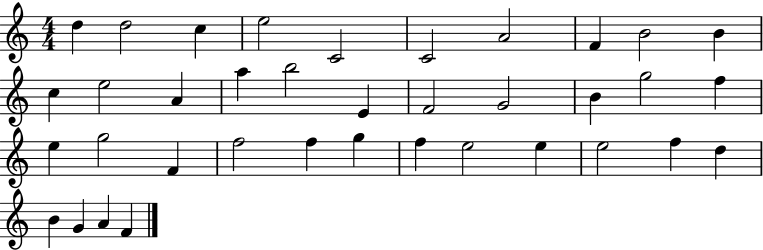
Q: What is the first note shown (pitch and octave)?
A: D5